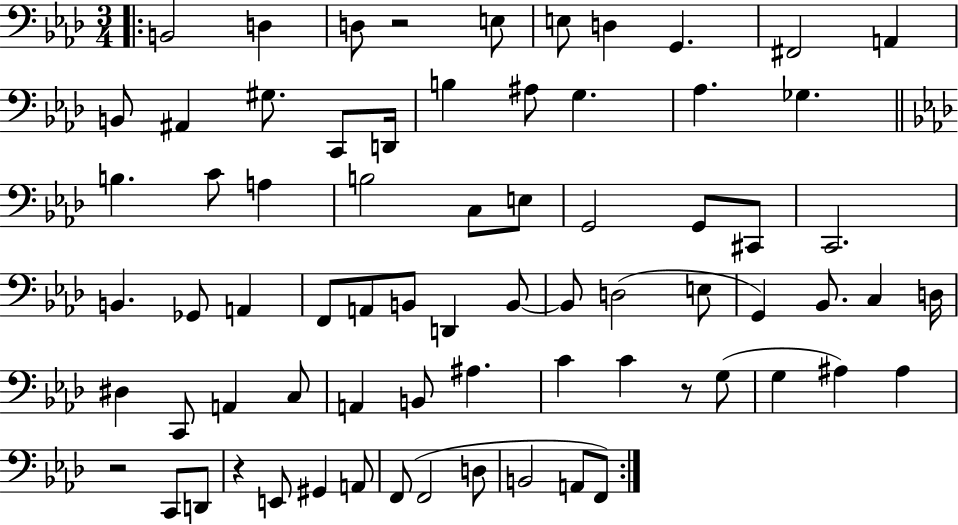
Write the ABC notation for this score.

X:1
T:
M:3/4
L:1/8
K:Ab clef=bass
|: =B,,4 =D,2 | =D, z4 =E, | =E, =D,2 G,,3 | ^F,,4 =A,,2 |
=B,, ^A,,2 ^G,3/2 C,, =D,,/2 | =B,2 ^A, G,3 | A,3 _G,3 ||
K:Ab clef=bass
=B,3 C =A,2 | =B,4 C, =E, | G,,4 G,, ^C,, | C,,6 |
=B,,3 _G,, =A,,2 | F,, =A,, =B,, =D,,2 =B,,- | =B,, (=D,4 =E, | G,,2) B,,3/2 C,2 =D,/2 |
^D,2 C,, =A,,2 C, | =A,,2 =B,, ^A,3 | C2 C2 z (G, | G,2 ^A,2) ^A,2 |
z4 C,, =D,, | z2 =E,, ^G,,2 =A,, | (F,, F,,4 =D, | =B,,4 =A,, F,,) :|